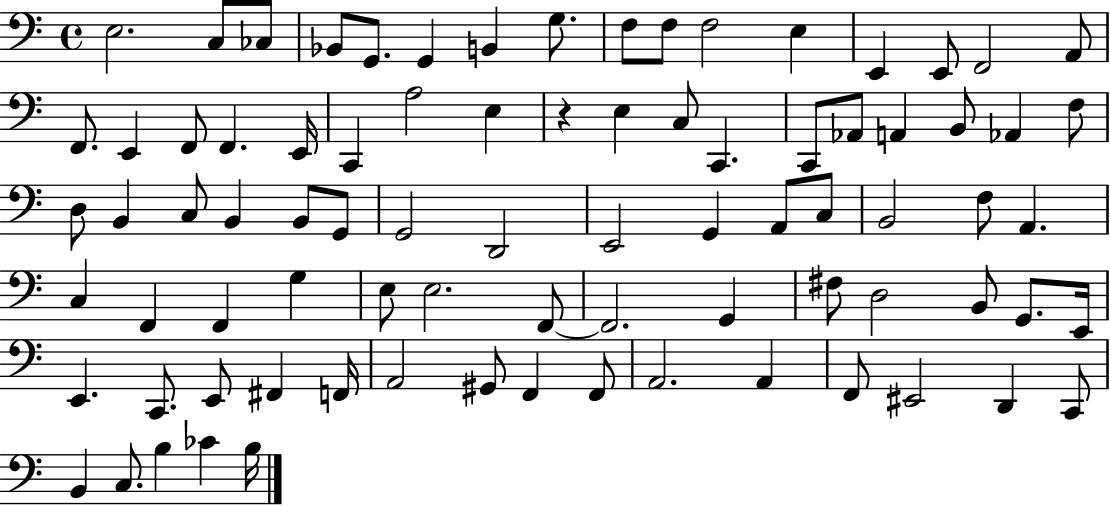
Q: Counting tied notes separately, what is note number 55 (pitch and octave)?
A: F2